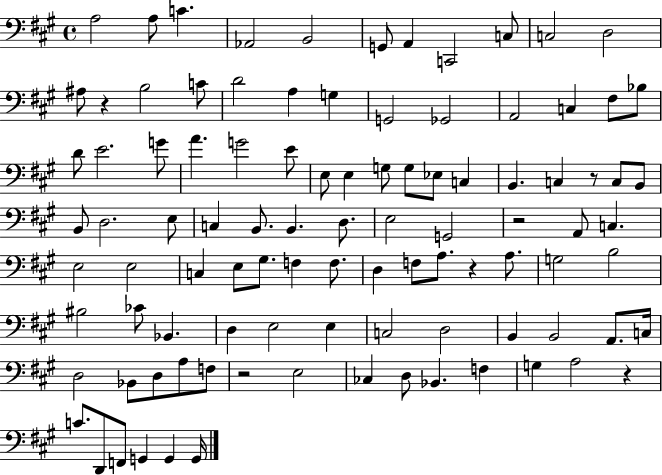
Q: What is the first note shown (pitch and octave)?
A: A3